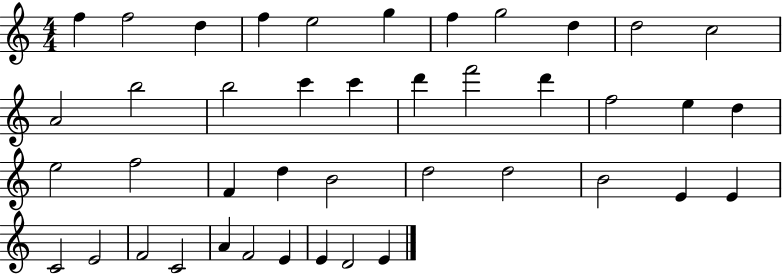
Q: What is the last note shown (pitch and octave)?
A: E4